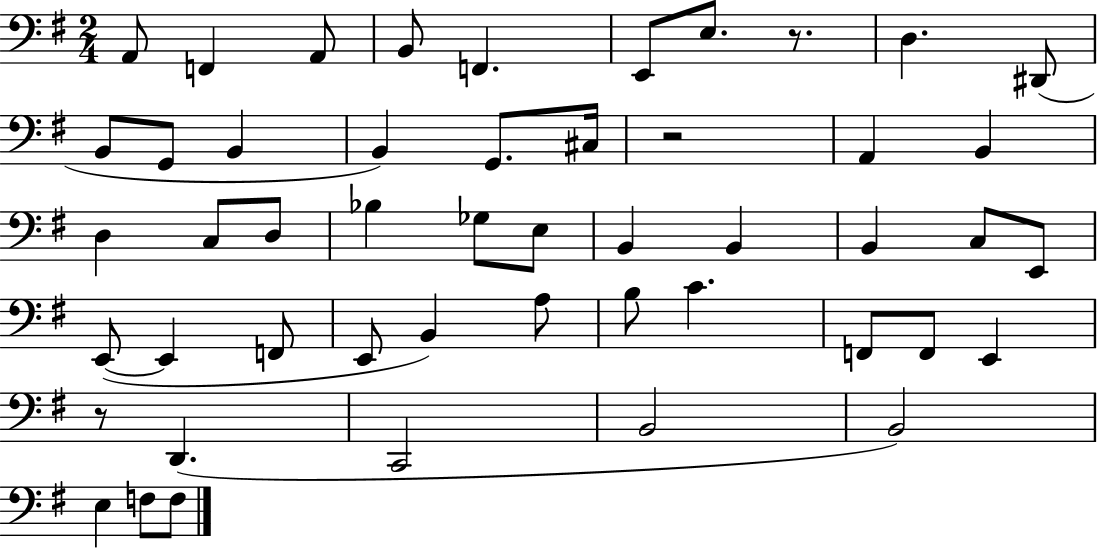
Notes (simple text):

A2/e F2/q A2/e B2/e F2/q. E2/e E3/e. R/e. D3/q. D#2/e B2/e G2/e B2/q B2/q G2/e. C#3/s R/h A2/q B2/q D3/q C3/e D3/e Bb3/q Gb3/e E3/e B2/q B2/q B2/q C3/e E2/e E2/e E2/q F2/e E2/e B2/q A3/e B3/e C4/q. F2/e F2/e E2/q R/e D2/q. C2/h B2/h B2/h E3/q F3/e F3/e